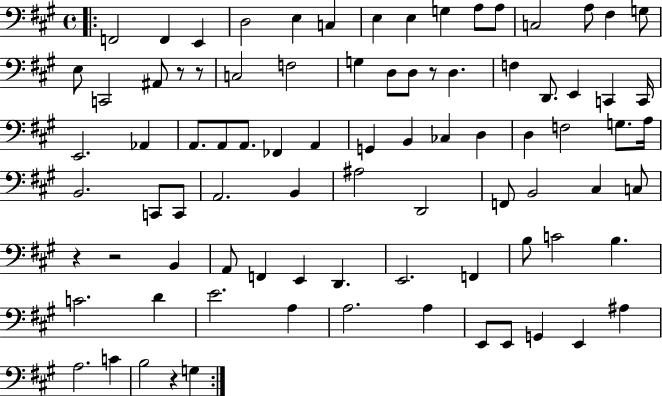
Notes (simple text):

F2/h F2/q E2/q D3/h E3/q C3/q E3/q E3/q G3/q A3/e A3/e C3/h A3/e F#3/q G3/e E3/e C2/h A#2/e R/e R/e C3/h F3/h G3/q D3/e D3/e R/e D3/q. F3/q D2/e. E2/q C2/q C2/s E2/h. Ab2/q A2/e. A2/e A2/e. Fb2/q A2/q G2/q B2/q Cb3/q D3/q D3/q F3/h G3/e. A3/s B2/h. C2/e C2/e A2/h. B2/q A#3/h D2/h F2/e B2/h C#3/q C3/e R/q R/h B2/q A2/e F2/q E2/q D2/q. E2/h. F2/q B3/e C4/h B3/q. C4/h. D4/q E4/h. A3/q A3/h. A3/q E2/e E2/e G2/q E2/q A#3/q A3/h. C4/q B3/h R/q G3/q